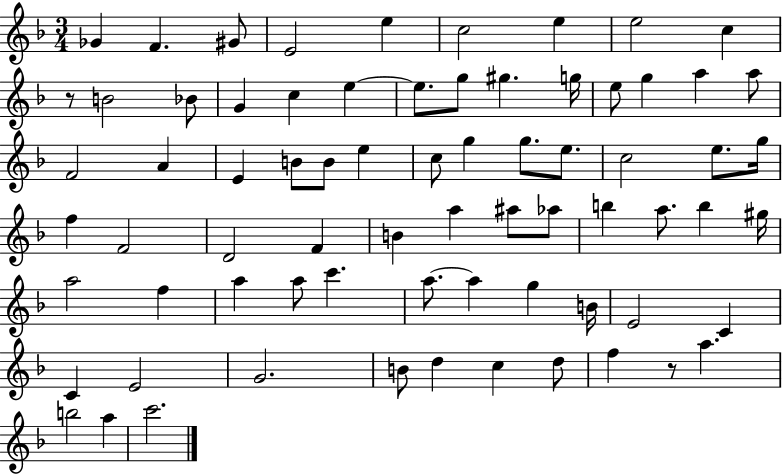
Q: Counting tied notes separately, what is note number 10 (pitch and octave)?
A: B4